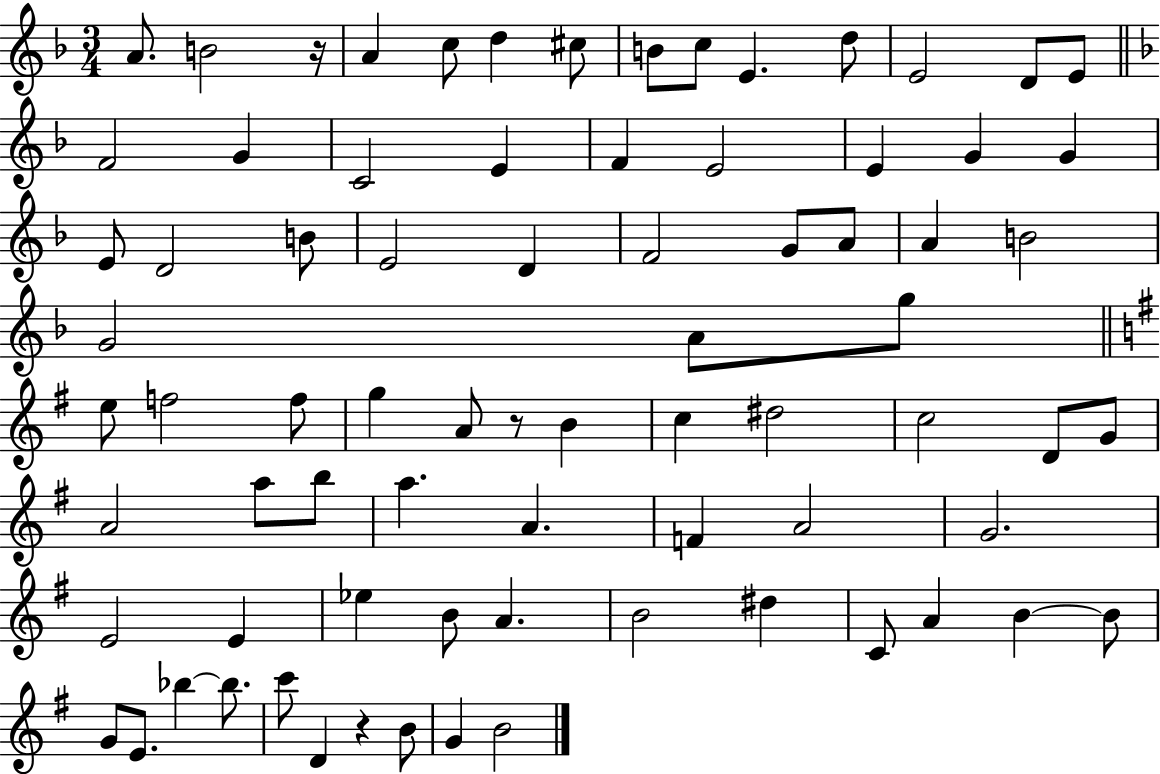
X:1
T:
M:3/4
L:1/8
K:F
A3/2 =B4 z/2 | A2 c d2 ^c | =B c E3 d | E4 D E ||
K:F
F4 G2 | C4 E2 | F2 E4 | E2 G2 G2 |
E D4 =B | E4 D2 | F4 G A | A2 =B4 |
G4 A g ||
K:Em
e =f4 =f | g2 A z B2 | c2 ^d4 | c4 D G |
A4 a b | a3 A3 | =F2 A4 | G6 |
E4 E2 | _e2 B A3 | B4 ^d2 | C A2 B2- B |
G E3/2 _b2- _b3/2 | c' D2 z2 B | G2 B4 |]